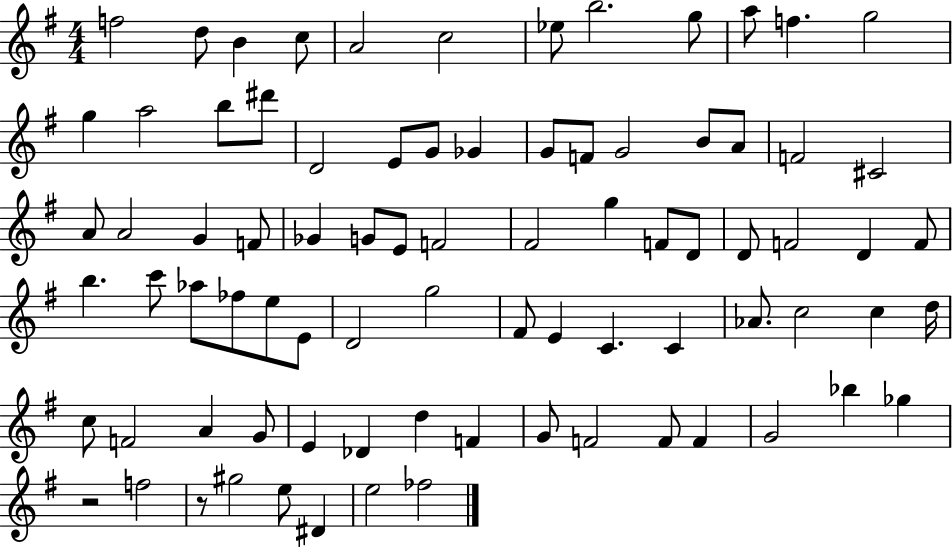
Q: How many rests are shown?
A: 2